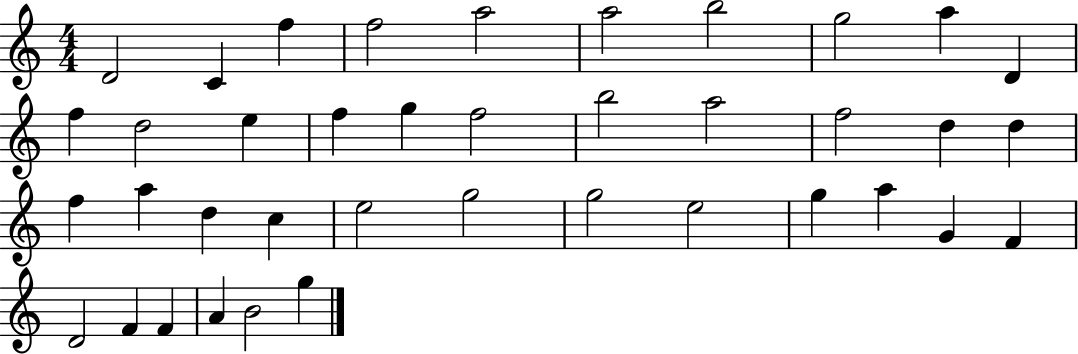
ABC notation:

X:1
T:
M:4/4
L:1/8
K:C
D4 C2 f2 | f4 a4 | a4 b4 | g4 a2 D2 |
f2 d4 e2 | f2 g2 f4 | b4 a4 | f4 d2 d2 |
f2 a2 d2 c2 | e4 g4 | g4 e4 | g2 a2 G2 F2 |
D4 F2 F2 | A2 B4 g2 |]